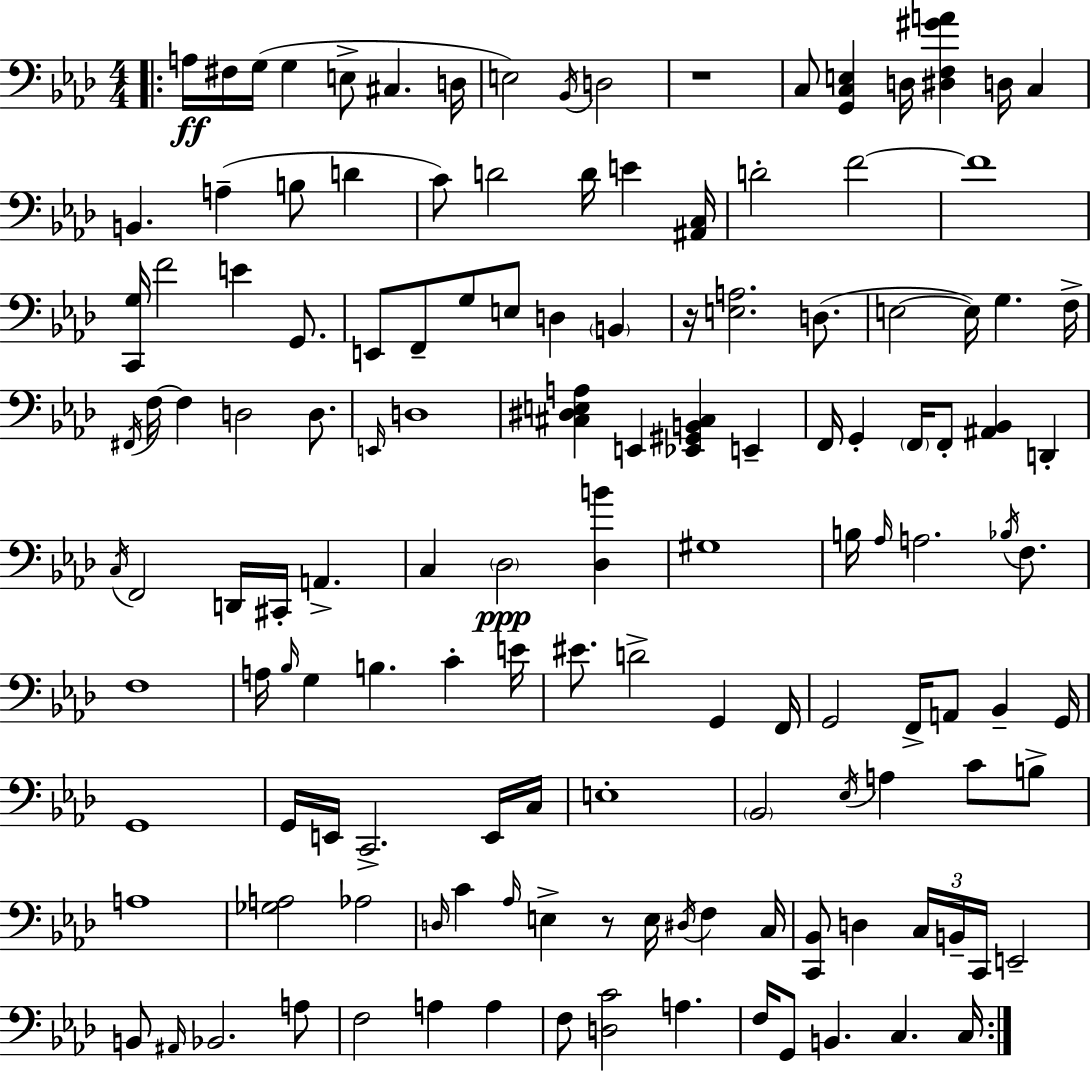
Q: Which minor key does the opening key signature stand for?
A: F minor